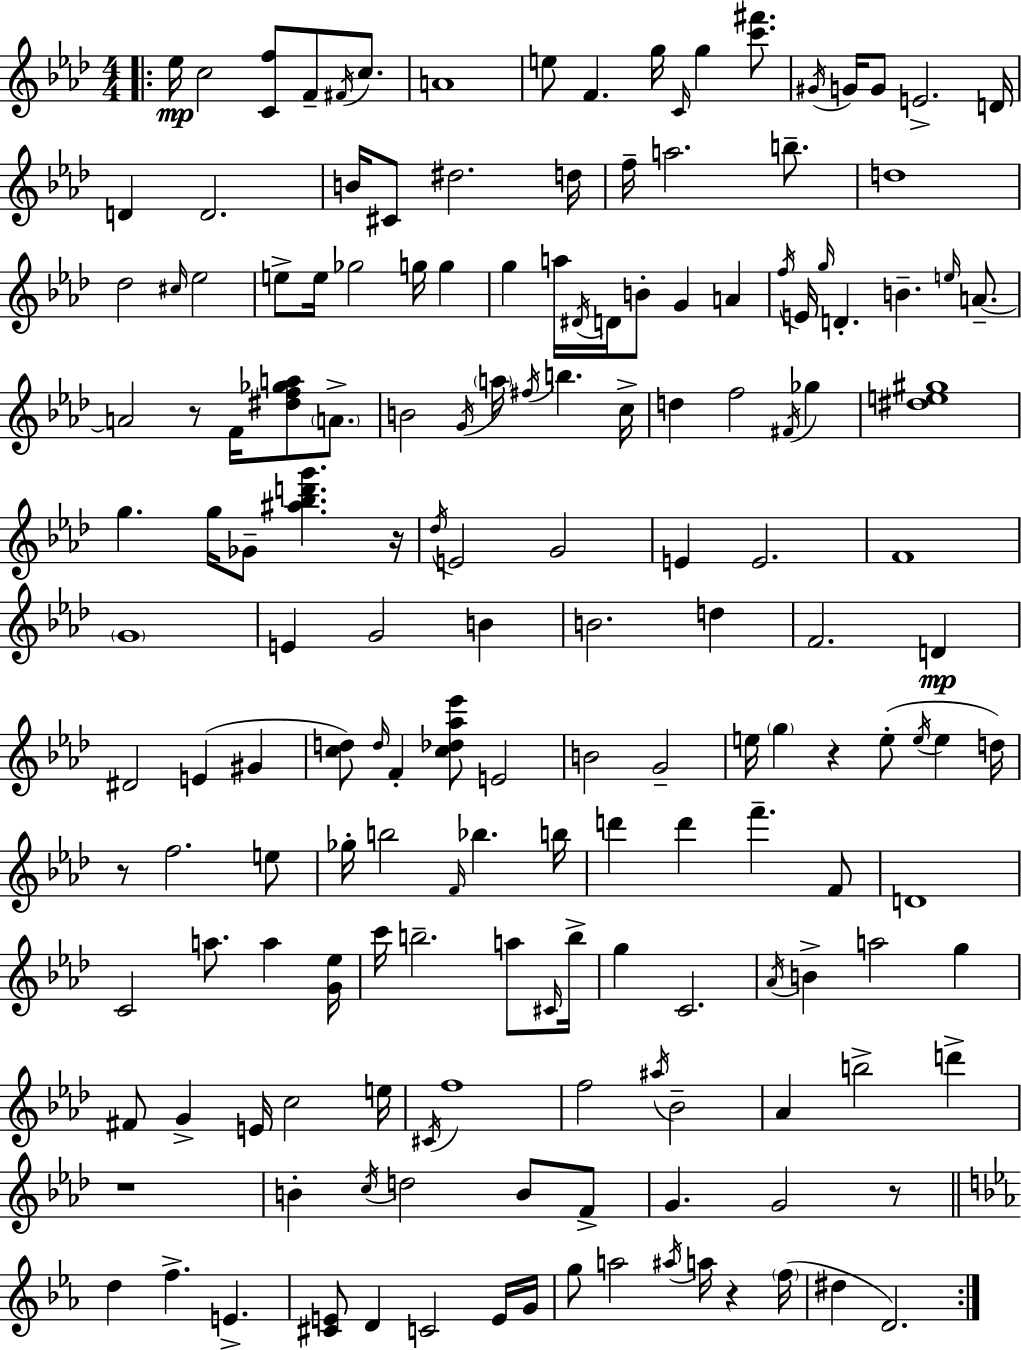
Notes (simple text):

Eb5/s C5/h [C4,F5]/e F4/e {F#4/s} C5/e. A4/w E5/e F4/q. G5/s {C4/s} G5/q [C6,F#6]/e. {G#4/s} G4/s G4/e E4/h. D4/s D4/q D4/h. B4/s C#4/e D#5/h. D5/s F5/s A5/h. B5/e. D5/w Db5/h {C#5/s} Eb5/h E5/e E5/s Gb5/h G5/s G5/q G5/q A5/s {D#4/s} D4/s B4/e G4/q A4/q {F5/s} E4/s {G5/s} D4/q. B4/q. {E5/s} A4/e. A4/h R/e F4/s [D#5,F5,Gb5,A5]/e A4/e. B4/h {G4/s} A5/s {F#5/s} B5/q. C5/s D5/q F5/h {F#4/s} Gb5/q [D#5,E5,G#5]/w G5/q. G5/s Gb4/e [A#5,Bb5,D6,G6]/q. R/s {Db5/s} E4/h G4/h E4/q E4/h. F4/w G4/w E4/q G4/h B4/q B4/h. D5/q F4/h. D4/q D#4/h E4/q G#4/q [C5,D5]/e {D5/s} F4/q [C5,Db5,Ab5,Eb6]/e E4/h B4/h G4/h E5/s G5/q R/q E5/e {E5/s} E5/q D5/s R/e F5/h. E5/e Gb5/s B5/h {F4/s} Bb5/q. B5/s D6/q D6/q F6/q. F4/e D4/w C4/h A5/e. A5/q [G4,Eb5]/s C6/s B5/h. A5/e {C#4/s} B5/s G5/q C4/h. {Ab4/s} B4/q A5/h G5/q F#4/e G4/q E4/s C5/h E5/s {C#4/s} F5/w F5/h {A#5/s} Bb4/h Ab4/q B5/h D6/q R/w B4/q {C5/s} D5/h B4/e F4/e G4/q. G4/h R/e D5/q F5/q. E4/q. [C#4,E4]/e D4/q C4/h E4/s G4/s G5/e A5/h {A#5/s} A5/s R/q F5/s D#5/q D4/h.